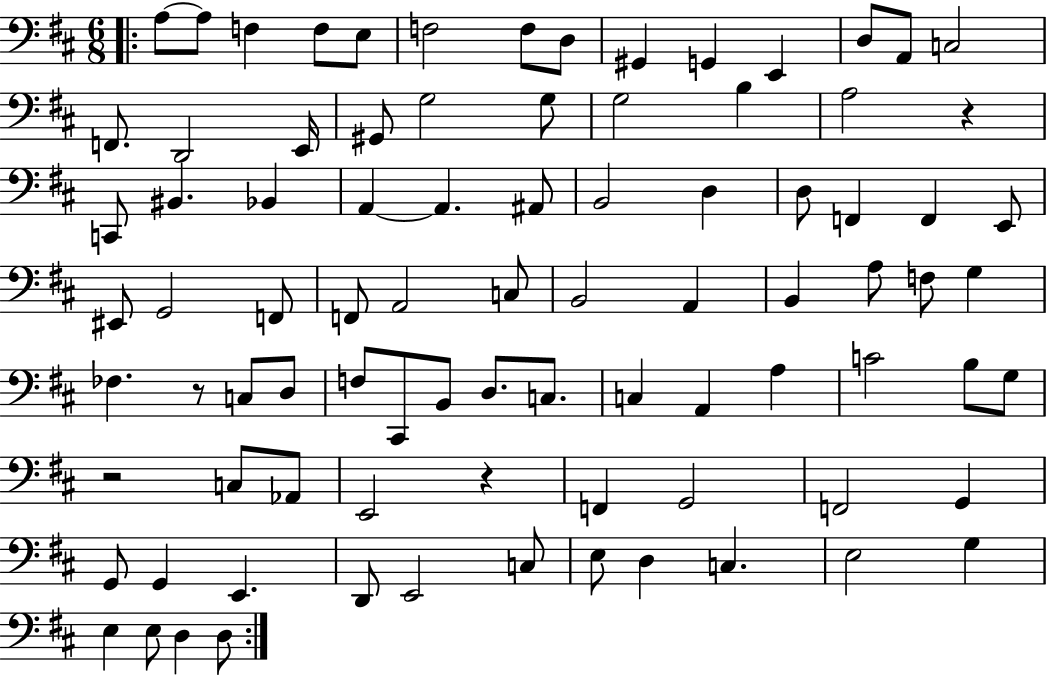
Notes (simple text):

A3/e A3/e F3/q F3/e E3/e F3/h F3/e D3/e G#2/q G2/q E2/q D3/e A2/e C3/h F2/e. D2/h E2/s G#2/e G3/h G3/e G3/h B3/q A3/h R/q C2/e B#2/q. Bb2/q A2/q A2/q. A#2/e B2/h D3/q D3/e F2/q F2/q E2/e E#2/e G2/h F2/e F2/e A2/h C3/e B2/h A2/q B2/q A3/e F3/e G3/q Fb3/q. R/e C3/e D3/e F3/e C#2/e B2/e D3/e. C3/e. C3/q A2/q A3/q C4/h B3/e G3/e R/h C3/e Ab2/e E2/h R/q F2/q G2/h F2/h G2/q G2/e G2/q E2/q. D2/e E2/h C3/e E3/e D3/q C3/q. E3/h G3/q E3/q E3/e D3/q D3/e